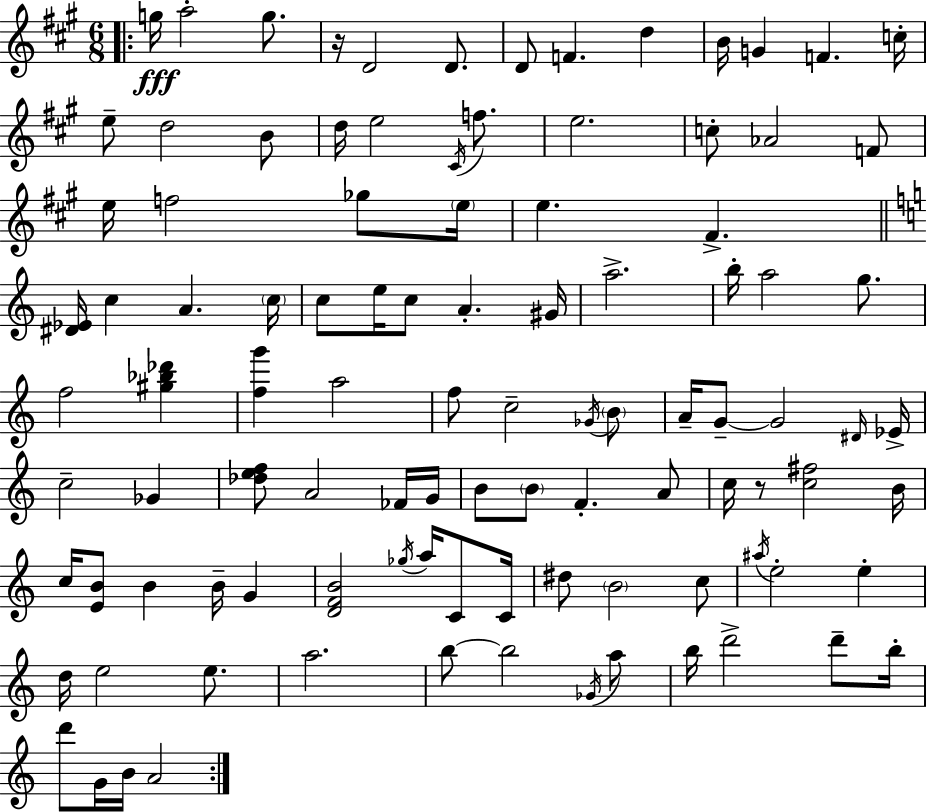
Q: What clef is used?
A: treble